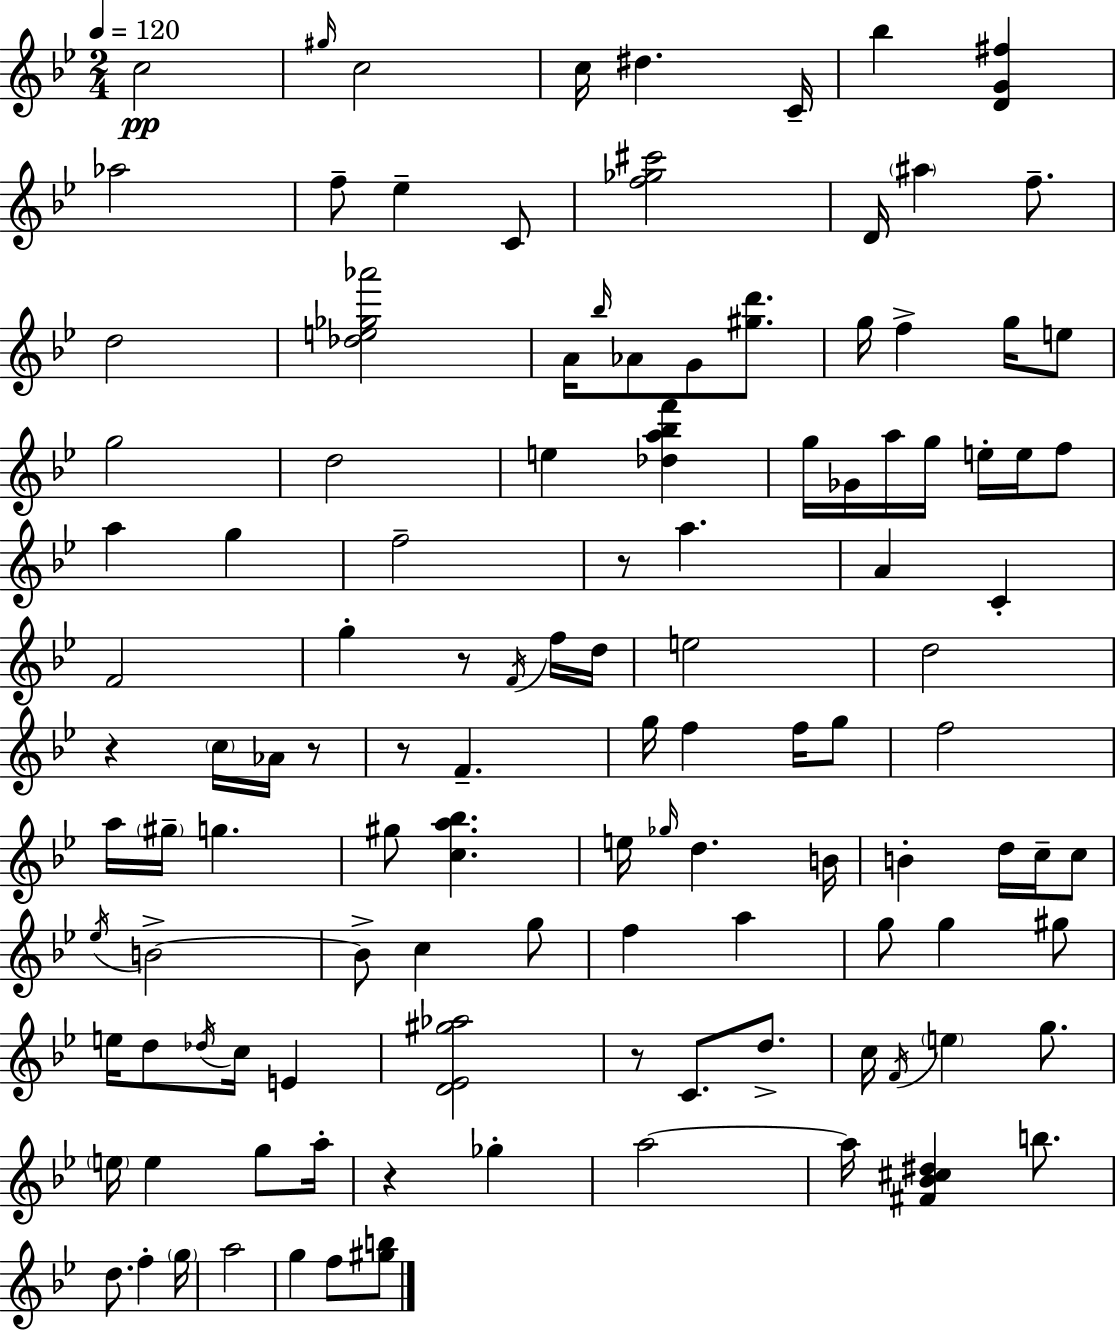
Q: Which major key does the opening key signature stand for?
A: Bb major